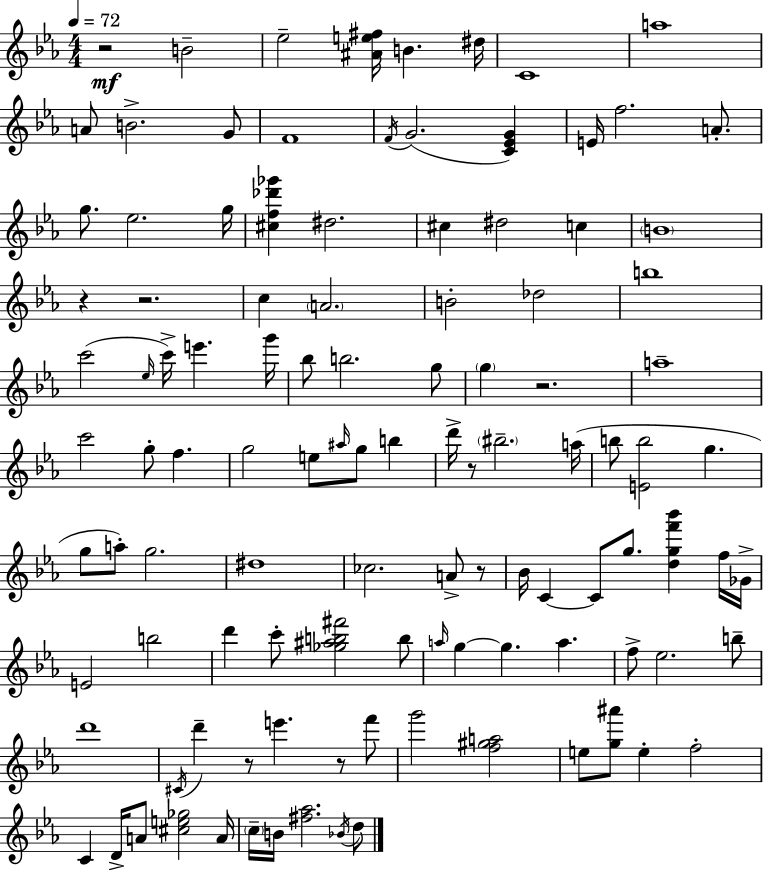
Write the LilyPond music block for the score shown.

{
  \clef treble
  \numericTimeSignature
  \time 4/4
  \key c \minor
  \tempo 4 = 72
  r2\mf b'2-- | ees''2-- <ais' e'' fis''>16 b'4. dis''16 | c'1 | a''1 | \break a'8 b'2.-> g'8 | f'1 | \acciaccatura { f'16 }( g'2. <c' ees' g'>4) | e'16 f''2. a'8.-. | \break g''8. ees''2. g''16 | <cis'' f'' des''' ges'''>4 dis''2. | cis''4 dis''2 c''4 | \parenthesize b'1 | \break r4 r2. | c''4 \parenthesize a'2. | b'2-. des''2 | b''1 | \break c'''2( \grace { ees''16 } c'''16->) e'''4. g'''16 | bes''8 b''2. g''8 | \parenthesize g''4 r2. | a''1-- | \break c'''2 g''8-. f''4. | g''2 e''8 \grace { ais''16 } g''8 b''4 | d'''16-> r8 \parenthesize bis''2.-- a''16( | b''8 <e' b''>2 g''4. | \break g''8 a''8-.) g''2. | dis''1 | ces''2. a'8-> r8 | bes'16 c'4~ c'8 g''8. <d'' g'' f''' bes'''>4 f''16 ges'16-> | \break e'2 b''2 | d'''4 c'''8-. <ges'' ais'' b'' fis'''>2 b''8 | \grace { a''16 } g''4~ g''4. a''4. | f''8-> ees''2. b''8-- | \break d'''1 | \acciaccatura { cis'16 } d'''4-- r8 e'''4. r8 f'''8 | g'''2 <f'' gis'' a''>2 | e''8 <g'' ais'''>8 e''4-. f''2-. | \break c'4 d'16-> a'8 <cis'' e'' ges''>2 a'16 | \parenthesize c''16-- b'16 <fis'' aes''>2. \acciaccatura { bes'16 } d''8 | \bar "|."
}